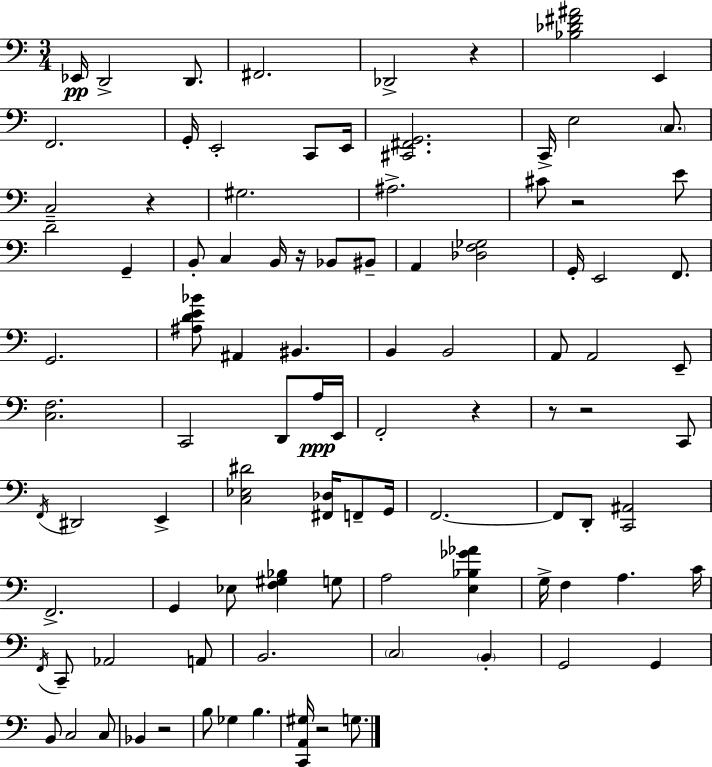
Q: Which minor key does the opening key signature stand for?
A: A minor